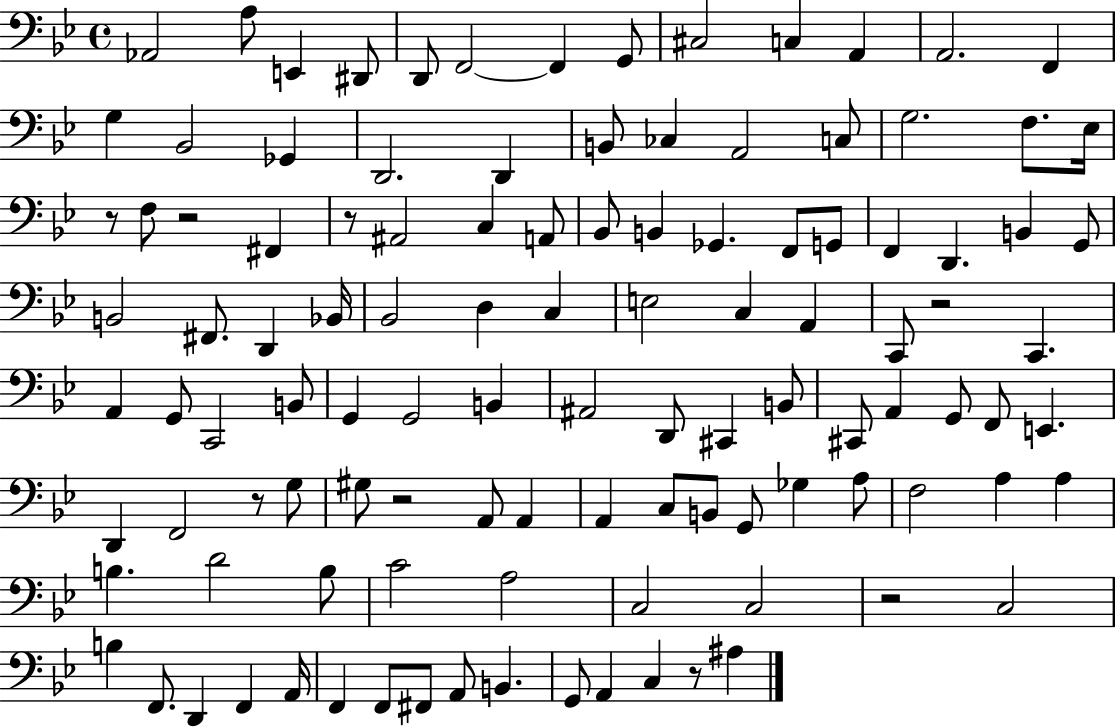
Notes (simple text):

Ab2/h A3/e E2/q D#2/e D2/e F2/h F2/q G2/e C#3/h C3/q A2/q A2/h. F2/q G3/q Bb2/h Gb2/q D2/h. D2/q B2/e Cb3/q A2/h C3/e G3/h. F3/e. Eb3/s R/e F3/e R/h F#2/q R/e A#2/h C3/q A2/e Bb2/e B2/q Gb2/q. F2/e G2/e F2/q D2/q. B2/q G2/e B2/h F#2/e. D2/q Bb2/s Bb2/h D3/q C3/q E3/h C3/q A2/q C2/e R/h C2/q. A2/q G2/e C2/h B2/e G2/q G2/h B2/q A#2/h D2/e C#2/q B2/e C#2/e A2/q G2/e F2/e E2/q. D2/q F2/h R/e G3/e G#3/e R/h A2/e A2/q A2/q C3/e B2/e G2/e Gb3/q A3/e F3/h A3/q A3/q B3/q. D4/h B3/e C4/h A3/h C3/h C3/h R/h C3/h B3/q F2/e. D2/q F2/q A2/s F2/q F2/e F#2/e A2/e B2/q. G2/e A2/q C3/q R/e A#3/q